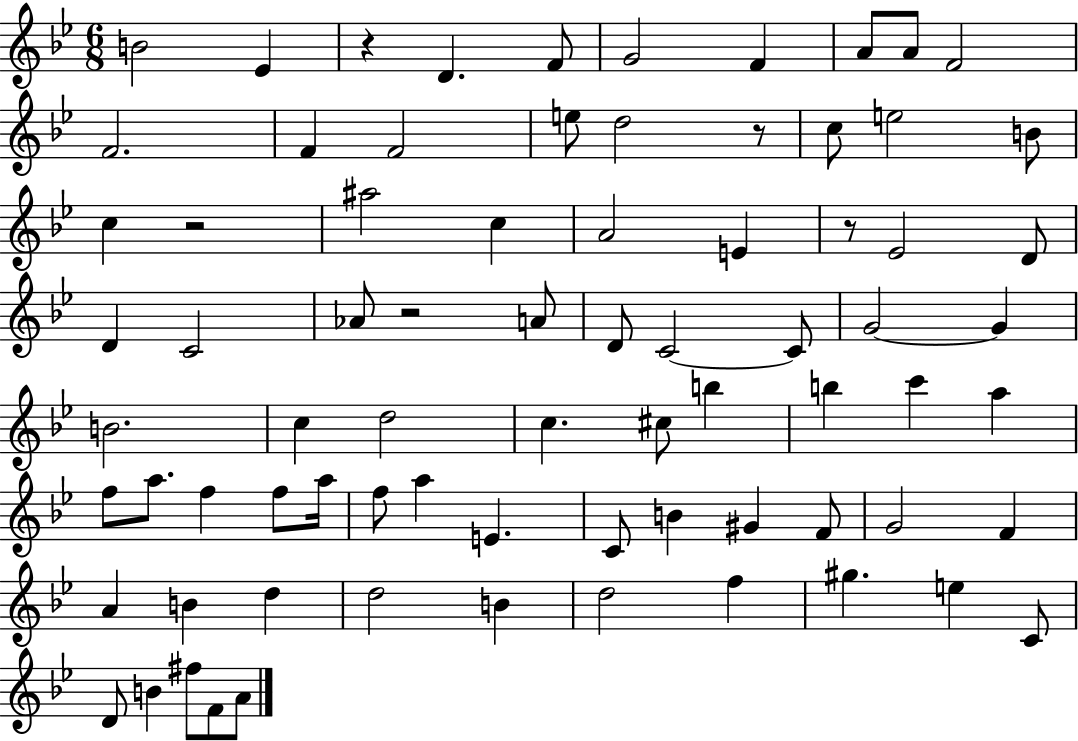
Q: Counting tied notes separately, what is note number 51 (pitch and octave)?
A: C4